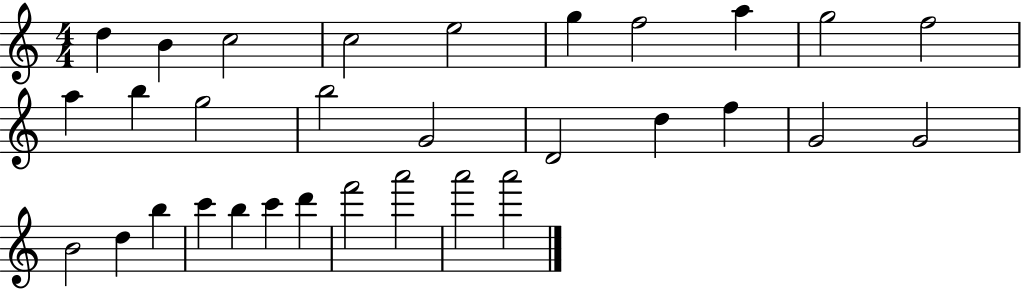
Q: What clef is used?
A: treble